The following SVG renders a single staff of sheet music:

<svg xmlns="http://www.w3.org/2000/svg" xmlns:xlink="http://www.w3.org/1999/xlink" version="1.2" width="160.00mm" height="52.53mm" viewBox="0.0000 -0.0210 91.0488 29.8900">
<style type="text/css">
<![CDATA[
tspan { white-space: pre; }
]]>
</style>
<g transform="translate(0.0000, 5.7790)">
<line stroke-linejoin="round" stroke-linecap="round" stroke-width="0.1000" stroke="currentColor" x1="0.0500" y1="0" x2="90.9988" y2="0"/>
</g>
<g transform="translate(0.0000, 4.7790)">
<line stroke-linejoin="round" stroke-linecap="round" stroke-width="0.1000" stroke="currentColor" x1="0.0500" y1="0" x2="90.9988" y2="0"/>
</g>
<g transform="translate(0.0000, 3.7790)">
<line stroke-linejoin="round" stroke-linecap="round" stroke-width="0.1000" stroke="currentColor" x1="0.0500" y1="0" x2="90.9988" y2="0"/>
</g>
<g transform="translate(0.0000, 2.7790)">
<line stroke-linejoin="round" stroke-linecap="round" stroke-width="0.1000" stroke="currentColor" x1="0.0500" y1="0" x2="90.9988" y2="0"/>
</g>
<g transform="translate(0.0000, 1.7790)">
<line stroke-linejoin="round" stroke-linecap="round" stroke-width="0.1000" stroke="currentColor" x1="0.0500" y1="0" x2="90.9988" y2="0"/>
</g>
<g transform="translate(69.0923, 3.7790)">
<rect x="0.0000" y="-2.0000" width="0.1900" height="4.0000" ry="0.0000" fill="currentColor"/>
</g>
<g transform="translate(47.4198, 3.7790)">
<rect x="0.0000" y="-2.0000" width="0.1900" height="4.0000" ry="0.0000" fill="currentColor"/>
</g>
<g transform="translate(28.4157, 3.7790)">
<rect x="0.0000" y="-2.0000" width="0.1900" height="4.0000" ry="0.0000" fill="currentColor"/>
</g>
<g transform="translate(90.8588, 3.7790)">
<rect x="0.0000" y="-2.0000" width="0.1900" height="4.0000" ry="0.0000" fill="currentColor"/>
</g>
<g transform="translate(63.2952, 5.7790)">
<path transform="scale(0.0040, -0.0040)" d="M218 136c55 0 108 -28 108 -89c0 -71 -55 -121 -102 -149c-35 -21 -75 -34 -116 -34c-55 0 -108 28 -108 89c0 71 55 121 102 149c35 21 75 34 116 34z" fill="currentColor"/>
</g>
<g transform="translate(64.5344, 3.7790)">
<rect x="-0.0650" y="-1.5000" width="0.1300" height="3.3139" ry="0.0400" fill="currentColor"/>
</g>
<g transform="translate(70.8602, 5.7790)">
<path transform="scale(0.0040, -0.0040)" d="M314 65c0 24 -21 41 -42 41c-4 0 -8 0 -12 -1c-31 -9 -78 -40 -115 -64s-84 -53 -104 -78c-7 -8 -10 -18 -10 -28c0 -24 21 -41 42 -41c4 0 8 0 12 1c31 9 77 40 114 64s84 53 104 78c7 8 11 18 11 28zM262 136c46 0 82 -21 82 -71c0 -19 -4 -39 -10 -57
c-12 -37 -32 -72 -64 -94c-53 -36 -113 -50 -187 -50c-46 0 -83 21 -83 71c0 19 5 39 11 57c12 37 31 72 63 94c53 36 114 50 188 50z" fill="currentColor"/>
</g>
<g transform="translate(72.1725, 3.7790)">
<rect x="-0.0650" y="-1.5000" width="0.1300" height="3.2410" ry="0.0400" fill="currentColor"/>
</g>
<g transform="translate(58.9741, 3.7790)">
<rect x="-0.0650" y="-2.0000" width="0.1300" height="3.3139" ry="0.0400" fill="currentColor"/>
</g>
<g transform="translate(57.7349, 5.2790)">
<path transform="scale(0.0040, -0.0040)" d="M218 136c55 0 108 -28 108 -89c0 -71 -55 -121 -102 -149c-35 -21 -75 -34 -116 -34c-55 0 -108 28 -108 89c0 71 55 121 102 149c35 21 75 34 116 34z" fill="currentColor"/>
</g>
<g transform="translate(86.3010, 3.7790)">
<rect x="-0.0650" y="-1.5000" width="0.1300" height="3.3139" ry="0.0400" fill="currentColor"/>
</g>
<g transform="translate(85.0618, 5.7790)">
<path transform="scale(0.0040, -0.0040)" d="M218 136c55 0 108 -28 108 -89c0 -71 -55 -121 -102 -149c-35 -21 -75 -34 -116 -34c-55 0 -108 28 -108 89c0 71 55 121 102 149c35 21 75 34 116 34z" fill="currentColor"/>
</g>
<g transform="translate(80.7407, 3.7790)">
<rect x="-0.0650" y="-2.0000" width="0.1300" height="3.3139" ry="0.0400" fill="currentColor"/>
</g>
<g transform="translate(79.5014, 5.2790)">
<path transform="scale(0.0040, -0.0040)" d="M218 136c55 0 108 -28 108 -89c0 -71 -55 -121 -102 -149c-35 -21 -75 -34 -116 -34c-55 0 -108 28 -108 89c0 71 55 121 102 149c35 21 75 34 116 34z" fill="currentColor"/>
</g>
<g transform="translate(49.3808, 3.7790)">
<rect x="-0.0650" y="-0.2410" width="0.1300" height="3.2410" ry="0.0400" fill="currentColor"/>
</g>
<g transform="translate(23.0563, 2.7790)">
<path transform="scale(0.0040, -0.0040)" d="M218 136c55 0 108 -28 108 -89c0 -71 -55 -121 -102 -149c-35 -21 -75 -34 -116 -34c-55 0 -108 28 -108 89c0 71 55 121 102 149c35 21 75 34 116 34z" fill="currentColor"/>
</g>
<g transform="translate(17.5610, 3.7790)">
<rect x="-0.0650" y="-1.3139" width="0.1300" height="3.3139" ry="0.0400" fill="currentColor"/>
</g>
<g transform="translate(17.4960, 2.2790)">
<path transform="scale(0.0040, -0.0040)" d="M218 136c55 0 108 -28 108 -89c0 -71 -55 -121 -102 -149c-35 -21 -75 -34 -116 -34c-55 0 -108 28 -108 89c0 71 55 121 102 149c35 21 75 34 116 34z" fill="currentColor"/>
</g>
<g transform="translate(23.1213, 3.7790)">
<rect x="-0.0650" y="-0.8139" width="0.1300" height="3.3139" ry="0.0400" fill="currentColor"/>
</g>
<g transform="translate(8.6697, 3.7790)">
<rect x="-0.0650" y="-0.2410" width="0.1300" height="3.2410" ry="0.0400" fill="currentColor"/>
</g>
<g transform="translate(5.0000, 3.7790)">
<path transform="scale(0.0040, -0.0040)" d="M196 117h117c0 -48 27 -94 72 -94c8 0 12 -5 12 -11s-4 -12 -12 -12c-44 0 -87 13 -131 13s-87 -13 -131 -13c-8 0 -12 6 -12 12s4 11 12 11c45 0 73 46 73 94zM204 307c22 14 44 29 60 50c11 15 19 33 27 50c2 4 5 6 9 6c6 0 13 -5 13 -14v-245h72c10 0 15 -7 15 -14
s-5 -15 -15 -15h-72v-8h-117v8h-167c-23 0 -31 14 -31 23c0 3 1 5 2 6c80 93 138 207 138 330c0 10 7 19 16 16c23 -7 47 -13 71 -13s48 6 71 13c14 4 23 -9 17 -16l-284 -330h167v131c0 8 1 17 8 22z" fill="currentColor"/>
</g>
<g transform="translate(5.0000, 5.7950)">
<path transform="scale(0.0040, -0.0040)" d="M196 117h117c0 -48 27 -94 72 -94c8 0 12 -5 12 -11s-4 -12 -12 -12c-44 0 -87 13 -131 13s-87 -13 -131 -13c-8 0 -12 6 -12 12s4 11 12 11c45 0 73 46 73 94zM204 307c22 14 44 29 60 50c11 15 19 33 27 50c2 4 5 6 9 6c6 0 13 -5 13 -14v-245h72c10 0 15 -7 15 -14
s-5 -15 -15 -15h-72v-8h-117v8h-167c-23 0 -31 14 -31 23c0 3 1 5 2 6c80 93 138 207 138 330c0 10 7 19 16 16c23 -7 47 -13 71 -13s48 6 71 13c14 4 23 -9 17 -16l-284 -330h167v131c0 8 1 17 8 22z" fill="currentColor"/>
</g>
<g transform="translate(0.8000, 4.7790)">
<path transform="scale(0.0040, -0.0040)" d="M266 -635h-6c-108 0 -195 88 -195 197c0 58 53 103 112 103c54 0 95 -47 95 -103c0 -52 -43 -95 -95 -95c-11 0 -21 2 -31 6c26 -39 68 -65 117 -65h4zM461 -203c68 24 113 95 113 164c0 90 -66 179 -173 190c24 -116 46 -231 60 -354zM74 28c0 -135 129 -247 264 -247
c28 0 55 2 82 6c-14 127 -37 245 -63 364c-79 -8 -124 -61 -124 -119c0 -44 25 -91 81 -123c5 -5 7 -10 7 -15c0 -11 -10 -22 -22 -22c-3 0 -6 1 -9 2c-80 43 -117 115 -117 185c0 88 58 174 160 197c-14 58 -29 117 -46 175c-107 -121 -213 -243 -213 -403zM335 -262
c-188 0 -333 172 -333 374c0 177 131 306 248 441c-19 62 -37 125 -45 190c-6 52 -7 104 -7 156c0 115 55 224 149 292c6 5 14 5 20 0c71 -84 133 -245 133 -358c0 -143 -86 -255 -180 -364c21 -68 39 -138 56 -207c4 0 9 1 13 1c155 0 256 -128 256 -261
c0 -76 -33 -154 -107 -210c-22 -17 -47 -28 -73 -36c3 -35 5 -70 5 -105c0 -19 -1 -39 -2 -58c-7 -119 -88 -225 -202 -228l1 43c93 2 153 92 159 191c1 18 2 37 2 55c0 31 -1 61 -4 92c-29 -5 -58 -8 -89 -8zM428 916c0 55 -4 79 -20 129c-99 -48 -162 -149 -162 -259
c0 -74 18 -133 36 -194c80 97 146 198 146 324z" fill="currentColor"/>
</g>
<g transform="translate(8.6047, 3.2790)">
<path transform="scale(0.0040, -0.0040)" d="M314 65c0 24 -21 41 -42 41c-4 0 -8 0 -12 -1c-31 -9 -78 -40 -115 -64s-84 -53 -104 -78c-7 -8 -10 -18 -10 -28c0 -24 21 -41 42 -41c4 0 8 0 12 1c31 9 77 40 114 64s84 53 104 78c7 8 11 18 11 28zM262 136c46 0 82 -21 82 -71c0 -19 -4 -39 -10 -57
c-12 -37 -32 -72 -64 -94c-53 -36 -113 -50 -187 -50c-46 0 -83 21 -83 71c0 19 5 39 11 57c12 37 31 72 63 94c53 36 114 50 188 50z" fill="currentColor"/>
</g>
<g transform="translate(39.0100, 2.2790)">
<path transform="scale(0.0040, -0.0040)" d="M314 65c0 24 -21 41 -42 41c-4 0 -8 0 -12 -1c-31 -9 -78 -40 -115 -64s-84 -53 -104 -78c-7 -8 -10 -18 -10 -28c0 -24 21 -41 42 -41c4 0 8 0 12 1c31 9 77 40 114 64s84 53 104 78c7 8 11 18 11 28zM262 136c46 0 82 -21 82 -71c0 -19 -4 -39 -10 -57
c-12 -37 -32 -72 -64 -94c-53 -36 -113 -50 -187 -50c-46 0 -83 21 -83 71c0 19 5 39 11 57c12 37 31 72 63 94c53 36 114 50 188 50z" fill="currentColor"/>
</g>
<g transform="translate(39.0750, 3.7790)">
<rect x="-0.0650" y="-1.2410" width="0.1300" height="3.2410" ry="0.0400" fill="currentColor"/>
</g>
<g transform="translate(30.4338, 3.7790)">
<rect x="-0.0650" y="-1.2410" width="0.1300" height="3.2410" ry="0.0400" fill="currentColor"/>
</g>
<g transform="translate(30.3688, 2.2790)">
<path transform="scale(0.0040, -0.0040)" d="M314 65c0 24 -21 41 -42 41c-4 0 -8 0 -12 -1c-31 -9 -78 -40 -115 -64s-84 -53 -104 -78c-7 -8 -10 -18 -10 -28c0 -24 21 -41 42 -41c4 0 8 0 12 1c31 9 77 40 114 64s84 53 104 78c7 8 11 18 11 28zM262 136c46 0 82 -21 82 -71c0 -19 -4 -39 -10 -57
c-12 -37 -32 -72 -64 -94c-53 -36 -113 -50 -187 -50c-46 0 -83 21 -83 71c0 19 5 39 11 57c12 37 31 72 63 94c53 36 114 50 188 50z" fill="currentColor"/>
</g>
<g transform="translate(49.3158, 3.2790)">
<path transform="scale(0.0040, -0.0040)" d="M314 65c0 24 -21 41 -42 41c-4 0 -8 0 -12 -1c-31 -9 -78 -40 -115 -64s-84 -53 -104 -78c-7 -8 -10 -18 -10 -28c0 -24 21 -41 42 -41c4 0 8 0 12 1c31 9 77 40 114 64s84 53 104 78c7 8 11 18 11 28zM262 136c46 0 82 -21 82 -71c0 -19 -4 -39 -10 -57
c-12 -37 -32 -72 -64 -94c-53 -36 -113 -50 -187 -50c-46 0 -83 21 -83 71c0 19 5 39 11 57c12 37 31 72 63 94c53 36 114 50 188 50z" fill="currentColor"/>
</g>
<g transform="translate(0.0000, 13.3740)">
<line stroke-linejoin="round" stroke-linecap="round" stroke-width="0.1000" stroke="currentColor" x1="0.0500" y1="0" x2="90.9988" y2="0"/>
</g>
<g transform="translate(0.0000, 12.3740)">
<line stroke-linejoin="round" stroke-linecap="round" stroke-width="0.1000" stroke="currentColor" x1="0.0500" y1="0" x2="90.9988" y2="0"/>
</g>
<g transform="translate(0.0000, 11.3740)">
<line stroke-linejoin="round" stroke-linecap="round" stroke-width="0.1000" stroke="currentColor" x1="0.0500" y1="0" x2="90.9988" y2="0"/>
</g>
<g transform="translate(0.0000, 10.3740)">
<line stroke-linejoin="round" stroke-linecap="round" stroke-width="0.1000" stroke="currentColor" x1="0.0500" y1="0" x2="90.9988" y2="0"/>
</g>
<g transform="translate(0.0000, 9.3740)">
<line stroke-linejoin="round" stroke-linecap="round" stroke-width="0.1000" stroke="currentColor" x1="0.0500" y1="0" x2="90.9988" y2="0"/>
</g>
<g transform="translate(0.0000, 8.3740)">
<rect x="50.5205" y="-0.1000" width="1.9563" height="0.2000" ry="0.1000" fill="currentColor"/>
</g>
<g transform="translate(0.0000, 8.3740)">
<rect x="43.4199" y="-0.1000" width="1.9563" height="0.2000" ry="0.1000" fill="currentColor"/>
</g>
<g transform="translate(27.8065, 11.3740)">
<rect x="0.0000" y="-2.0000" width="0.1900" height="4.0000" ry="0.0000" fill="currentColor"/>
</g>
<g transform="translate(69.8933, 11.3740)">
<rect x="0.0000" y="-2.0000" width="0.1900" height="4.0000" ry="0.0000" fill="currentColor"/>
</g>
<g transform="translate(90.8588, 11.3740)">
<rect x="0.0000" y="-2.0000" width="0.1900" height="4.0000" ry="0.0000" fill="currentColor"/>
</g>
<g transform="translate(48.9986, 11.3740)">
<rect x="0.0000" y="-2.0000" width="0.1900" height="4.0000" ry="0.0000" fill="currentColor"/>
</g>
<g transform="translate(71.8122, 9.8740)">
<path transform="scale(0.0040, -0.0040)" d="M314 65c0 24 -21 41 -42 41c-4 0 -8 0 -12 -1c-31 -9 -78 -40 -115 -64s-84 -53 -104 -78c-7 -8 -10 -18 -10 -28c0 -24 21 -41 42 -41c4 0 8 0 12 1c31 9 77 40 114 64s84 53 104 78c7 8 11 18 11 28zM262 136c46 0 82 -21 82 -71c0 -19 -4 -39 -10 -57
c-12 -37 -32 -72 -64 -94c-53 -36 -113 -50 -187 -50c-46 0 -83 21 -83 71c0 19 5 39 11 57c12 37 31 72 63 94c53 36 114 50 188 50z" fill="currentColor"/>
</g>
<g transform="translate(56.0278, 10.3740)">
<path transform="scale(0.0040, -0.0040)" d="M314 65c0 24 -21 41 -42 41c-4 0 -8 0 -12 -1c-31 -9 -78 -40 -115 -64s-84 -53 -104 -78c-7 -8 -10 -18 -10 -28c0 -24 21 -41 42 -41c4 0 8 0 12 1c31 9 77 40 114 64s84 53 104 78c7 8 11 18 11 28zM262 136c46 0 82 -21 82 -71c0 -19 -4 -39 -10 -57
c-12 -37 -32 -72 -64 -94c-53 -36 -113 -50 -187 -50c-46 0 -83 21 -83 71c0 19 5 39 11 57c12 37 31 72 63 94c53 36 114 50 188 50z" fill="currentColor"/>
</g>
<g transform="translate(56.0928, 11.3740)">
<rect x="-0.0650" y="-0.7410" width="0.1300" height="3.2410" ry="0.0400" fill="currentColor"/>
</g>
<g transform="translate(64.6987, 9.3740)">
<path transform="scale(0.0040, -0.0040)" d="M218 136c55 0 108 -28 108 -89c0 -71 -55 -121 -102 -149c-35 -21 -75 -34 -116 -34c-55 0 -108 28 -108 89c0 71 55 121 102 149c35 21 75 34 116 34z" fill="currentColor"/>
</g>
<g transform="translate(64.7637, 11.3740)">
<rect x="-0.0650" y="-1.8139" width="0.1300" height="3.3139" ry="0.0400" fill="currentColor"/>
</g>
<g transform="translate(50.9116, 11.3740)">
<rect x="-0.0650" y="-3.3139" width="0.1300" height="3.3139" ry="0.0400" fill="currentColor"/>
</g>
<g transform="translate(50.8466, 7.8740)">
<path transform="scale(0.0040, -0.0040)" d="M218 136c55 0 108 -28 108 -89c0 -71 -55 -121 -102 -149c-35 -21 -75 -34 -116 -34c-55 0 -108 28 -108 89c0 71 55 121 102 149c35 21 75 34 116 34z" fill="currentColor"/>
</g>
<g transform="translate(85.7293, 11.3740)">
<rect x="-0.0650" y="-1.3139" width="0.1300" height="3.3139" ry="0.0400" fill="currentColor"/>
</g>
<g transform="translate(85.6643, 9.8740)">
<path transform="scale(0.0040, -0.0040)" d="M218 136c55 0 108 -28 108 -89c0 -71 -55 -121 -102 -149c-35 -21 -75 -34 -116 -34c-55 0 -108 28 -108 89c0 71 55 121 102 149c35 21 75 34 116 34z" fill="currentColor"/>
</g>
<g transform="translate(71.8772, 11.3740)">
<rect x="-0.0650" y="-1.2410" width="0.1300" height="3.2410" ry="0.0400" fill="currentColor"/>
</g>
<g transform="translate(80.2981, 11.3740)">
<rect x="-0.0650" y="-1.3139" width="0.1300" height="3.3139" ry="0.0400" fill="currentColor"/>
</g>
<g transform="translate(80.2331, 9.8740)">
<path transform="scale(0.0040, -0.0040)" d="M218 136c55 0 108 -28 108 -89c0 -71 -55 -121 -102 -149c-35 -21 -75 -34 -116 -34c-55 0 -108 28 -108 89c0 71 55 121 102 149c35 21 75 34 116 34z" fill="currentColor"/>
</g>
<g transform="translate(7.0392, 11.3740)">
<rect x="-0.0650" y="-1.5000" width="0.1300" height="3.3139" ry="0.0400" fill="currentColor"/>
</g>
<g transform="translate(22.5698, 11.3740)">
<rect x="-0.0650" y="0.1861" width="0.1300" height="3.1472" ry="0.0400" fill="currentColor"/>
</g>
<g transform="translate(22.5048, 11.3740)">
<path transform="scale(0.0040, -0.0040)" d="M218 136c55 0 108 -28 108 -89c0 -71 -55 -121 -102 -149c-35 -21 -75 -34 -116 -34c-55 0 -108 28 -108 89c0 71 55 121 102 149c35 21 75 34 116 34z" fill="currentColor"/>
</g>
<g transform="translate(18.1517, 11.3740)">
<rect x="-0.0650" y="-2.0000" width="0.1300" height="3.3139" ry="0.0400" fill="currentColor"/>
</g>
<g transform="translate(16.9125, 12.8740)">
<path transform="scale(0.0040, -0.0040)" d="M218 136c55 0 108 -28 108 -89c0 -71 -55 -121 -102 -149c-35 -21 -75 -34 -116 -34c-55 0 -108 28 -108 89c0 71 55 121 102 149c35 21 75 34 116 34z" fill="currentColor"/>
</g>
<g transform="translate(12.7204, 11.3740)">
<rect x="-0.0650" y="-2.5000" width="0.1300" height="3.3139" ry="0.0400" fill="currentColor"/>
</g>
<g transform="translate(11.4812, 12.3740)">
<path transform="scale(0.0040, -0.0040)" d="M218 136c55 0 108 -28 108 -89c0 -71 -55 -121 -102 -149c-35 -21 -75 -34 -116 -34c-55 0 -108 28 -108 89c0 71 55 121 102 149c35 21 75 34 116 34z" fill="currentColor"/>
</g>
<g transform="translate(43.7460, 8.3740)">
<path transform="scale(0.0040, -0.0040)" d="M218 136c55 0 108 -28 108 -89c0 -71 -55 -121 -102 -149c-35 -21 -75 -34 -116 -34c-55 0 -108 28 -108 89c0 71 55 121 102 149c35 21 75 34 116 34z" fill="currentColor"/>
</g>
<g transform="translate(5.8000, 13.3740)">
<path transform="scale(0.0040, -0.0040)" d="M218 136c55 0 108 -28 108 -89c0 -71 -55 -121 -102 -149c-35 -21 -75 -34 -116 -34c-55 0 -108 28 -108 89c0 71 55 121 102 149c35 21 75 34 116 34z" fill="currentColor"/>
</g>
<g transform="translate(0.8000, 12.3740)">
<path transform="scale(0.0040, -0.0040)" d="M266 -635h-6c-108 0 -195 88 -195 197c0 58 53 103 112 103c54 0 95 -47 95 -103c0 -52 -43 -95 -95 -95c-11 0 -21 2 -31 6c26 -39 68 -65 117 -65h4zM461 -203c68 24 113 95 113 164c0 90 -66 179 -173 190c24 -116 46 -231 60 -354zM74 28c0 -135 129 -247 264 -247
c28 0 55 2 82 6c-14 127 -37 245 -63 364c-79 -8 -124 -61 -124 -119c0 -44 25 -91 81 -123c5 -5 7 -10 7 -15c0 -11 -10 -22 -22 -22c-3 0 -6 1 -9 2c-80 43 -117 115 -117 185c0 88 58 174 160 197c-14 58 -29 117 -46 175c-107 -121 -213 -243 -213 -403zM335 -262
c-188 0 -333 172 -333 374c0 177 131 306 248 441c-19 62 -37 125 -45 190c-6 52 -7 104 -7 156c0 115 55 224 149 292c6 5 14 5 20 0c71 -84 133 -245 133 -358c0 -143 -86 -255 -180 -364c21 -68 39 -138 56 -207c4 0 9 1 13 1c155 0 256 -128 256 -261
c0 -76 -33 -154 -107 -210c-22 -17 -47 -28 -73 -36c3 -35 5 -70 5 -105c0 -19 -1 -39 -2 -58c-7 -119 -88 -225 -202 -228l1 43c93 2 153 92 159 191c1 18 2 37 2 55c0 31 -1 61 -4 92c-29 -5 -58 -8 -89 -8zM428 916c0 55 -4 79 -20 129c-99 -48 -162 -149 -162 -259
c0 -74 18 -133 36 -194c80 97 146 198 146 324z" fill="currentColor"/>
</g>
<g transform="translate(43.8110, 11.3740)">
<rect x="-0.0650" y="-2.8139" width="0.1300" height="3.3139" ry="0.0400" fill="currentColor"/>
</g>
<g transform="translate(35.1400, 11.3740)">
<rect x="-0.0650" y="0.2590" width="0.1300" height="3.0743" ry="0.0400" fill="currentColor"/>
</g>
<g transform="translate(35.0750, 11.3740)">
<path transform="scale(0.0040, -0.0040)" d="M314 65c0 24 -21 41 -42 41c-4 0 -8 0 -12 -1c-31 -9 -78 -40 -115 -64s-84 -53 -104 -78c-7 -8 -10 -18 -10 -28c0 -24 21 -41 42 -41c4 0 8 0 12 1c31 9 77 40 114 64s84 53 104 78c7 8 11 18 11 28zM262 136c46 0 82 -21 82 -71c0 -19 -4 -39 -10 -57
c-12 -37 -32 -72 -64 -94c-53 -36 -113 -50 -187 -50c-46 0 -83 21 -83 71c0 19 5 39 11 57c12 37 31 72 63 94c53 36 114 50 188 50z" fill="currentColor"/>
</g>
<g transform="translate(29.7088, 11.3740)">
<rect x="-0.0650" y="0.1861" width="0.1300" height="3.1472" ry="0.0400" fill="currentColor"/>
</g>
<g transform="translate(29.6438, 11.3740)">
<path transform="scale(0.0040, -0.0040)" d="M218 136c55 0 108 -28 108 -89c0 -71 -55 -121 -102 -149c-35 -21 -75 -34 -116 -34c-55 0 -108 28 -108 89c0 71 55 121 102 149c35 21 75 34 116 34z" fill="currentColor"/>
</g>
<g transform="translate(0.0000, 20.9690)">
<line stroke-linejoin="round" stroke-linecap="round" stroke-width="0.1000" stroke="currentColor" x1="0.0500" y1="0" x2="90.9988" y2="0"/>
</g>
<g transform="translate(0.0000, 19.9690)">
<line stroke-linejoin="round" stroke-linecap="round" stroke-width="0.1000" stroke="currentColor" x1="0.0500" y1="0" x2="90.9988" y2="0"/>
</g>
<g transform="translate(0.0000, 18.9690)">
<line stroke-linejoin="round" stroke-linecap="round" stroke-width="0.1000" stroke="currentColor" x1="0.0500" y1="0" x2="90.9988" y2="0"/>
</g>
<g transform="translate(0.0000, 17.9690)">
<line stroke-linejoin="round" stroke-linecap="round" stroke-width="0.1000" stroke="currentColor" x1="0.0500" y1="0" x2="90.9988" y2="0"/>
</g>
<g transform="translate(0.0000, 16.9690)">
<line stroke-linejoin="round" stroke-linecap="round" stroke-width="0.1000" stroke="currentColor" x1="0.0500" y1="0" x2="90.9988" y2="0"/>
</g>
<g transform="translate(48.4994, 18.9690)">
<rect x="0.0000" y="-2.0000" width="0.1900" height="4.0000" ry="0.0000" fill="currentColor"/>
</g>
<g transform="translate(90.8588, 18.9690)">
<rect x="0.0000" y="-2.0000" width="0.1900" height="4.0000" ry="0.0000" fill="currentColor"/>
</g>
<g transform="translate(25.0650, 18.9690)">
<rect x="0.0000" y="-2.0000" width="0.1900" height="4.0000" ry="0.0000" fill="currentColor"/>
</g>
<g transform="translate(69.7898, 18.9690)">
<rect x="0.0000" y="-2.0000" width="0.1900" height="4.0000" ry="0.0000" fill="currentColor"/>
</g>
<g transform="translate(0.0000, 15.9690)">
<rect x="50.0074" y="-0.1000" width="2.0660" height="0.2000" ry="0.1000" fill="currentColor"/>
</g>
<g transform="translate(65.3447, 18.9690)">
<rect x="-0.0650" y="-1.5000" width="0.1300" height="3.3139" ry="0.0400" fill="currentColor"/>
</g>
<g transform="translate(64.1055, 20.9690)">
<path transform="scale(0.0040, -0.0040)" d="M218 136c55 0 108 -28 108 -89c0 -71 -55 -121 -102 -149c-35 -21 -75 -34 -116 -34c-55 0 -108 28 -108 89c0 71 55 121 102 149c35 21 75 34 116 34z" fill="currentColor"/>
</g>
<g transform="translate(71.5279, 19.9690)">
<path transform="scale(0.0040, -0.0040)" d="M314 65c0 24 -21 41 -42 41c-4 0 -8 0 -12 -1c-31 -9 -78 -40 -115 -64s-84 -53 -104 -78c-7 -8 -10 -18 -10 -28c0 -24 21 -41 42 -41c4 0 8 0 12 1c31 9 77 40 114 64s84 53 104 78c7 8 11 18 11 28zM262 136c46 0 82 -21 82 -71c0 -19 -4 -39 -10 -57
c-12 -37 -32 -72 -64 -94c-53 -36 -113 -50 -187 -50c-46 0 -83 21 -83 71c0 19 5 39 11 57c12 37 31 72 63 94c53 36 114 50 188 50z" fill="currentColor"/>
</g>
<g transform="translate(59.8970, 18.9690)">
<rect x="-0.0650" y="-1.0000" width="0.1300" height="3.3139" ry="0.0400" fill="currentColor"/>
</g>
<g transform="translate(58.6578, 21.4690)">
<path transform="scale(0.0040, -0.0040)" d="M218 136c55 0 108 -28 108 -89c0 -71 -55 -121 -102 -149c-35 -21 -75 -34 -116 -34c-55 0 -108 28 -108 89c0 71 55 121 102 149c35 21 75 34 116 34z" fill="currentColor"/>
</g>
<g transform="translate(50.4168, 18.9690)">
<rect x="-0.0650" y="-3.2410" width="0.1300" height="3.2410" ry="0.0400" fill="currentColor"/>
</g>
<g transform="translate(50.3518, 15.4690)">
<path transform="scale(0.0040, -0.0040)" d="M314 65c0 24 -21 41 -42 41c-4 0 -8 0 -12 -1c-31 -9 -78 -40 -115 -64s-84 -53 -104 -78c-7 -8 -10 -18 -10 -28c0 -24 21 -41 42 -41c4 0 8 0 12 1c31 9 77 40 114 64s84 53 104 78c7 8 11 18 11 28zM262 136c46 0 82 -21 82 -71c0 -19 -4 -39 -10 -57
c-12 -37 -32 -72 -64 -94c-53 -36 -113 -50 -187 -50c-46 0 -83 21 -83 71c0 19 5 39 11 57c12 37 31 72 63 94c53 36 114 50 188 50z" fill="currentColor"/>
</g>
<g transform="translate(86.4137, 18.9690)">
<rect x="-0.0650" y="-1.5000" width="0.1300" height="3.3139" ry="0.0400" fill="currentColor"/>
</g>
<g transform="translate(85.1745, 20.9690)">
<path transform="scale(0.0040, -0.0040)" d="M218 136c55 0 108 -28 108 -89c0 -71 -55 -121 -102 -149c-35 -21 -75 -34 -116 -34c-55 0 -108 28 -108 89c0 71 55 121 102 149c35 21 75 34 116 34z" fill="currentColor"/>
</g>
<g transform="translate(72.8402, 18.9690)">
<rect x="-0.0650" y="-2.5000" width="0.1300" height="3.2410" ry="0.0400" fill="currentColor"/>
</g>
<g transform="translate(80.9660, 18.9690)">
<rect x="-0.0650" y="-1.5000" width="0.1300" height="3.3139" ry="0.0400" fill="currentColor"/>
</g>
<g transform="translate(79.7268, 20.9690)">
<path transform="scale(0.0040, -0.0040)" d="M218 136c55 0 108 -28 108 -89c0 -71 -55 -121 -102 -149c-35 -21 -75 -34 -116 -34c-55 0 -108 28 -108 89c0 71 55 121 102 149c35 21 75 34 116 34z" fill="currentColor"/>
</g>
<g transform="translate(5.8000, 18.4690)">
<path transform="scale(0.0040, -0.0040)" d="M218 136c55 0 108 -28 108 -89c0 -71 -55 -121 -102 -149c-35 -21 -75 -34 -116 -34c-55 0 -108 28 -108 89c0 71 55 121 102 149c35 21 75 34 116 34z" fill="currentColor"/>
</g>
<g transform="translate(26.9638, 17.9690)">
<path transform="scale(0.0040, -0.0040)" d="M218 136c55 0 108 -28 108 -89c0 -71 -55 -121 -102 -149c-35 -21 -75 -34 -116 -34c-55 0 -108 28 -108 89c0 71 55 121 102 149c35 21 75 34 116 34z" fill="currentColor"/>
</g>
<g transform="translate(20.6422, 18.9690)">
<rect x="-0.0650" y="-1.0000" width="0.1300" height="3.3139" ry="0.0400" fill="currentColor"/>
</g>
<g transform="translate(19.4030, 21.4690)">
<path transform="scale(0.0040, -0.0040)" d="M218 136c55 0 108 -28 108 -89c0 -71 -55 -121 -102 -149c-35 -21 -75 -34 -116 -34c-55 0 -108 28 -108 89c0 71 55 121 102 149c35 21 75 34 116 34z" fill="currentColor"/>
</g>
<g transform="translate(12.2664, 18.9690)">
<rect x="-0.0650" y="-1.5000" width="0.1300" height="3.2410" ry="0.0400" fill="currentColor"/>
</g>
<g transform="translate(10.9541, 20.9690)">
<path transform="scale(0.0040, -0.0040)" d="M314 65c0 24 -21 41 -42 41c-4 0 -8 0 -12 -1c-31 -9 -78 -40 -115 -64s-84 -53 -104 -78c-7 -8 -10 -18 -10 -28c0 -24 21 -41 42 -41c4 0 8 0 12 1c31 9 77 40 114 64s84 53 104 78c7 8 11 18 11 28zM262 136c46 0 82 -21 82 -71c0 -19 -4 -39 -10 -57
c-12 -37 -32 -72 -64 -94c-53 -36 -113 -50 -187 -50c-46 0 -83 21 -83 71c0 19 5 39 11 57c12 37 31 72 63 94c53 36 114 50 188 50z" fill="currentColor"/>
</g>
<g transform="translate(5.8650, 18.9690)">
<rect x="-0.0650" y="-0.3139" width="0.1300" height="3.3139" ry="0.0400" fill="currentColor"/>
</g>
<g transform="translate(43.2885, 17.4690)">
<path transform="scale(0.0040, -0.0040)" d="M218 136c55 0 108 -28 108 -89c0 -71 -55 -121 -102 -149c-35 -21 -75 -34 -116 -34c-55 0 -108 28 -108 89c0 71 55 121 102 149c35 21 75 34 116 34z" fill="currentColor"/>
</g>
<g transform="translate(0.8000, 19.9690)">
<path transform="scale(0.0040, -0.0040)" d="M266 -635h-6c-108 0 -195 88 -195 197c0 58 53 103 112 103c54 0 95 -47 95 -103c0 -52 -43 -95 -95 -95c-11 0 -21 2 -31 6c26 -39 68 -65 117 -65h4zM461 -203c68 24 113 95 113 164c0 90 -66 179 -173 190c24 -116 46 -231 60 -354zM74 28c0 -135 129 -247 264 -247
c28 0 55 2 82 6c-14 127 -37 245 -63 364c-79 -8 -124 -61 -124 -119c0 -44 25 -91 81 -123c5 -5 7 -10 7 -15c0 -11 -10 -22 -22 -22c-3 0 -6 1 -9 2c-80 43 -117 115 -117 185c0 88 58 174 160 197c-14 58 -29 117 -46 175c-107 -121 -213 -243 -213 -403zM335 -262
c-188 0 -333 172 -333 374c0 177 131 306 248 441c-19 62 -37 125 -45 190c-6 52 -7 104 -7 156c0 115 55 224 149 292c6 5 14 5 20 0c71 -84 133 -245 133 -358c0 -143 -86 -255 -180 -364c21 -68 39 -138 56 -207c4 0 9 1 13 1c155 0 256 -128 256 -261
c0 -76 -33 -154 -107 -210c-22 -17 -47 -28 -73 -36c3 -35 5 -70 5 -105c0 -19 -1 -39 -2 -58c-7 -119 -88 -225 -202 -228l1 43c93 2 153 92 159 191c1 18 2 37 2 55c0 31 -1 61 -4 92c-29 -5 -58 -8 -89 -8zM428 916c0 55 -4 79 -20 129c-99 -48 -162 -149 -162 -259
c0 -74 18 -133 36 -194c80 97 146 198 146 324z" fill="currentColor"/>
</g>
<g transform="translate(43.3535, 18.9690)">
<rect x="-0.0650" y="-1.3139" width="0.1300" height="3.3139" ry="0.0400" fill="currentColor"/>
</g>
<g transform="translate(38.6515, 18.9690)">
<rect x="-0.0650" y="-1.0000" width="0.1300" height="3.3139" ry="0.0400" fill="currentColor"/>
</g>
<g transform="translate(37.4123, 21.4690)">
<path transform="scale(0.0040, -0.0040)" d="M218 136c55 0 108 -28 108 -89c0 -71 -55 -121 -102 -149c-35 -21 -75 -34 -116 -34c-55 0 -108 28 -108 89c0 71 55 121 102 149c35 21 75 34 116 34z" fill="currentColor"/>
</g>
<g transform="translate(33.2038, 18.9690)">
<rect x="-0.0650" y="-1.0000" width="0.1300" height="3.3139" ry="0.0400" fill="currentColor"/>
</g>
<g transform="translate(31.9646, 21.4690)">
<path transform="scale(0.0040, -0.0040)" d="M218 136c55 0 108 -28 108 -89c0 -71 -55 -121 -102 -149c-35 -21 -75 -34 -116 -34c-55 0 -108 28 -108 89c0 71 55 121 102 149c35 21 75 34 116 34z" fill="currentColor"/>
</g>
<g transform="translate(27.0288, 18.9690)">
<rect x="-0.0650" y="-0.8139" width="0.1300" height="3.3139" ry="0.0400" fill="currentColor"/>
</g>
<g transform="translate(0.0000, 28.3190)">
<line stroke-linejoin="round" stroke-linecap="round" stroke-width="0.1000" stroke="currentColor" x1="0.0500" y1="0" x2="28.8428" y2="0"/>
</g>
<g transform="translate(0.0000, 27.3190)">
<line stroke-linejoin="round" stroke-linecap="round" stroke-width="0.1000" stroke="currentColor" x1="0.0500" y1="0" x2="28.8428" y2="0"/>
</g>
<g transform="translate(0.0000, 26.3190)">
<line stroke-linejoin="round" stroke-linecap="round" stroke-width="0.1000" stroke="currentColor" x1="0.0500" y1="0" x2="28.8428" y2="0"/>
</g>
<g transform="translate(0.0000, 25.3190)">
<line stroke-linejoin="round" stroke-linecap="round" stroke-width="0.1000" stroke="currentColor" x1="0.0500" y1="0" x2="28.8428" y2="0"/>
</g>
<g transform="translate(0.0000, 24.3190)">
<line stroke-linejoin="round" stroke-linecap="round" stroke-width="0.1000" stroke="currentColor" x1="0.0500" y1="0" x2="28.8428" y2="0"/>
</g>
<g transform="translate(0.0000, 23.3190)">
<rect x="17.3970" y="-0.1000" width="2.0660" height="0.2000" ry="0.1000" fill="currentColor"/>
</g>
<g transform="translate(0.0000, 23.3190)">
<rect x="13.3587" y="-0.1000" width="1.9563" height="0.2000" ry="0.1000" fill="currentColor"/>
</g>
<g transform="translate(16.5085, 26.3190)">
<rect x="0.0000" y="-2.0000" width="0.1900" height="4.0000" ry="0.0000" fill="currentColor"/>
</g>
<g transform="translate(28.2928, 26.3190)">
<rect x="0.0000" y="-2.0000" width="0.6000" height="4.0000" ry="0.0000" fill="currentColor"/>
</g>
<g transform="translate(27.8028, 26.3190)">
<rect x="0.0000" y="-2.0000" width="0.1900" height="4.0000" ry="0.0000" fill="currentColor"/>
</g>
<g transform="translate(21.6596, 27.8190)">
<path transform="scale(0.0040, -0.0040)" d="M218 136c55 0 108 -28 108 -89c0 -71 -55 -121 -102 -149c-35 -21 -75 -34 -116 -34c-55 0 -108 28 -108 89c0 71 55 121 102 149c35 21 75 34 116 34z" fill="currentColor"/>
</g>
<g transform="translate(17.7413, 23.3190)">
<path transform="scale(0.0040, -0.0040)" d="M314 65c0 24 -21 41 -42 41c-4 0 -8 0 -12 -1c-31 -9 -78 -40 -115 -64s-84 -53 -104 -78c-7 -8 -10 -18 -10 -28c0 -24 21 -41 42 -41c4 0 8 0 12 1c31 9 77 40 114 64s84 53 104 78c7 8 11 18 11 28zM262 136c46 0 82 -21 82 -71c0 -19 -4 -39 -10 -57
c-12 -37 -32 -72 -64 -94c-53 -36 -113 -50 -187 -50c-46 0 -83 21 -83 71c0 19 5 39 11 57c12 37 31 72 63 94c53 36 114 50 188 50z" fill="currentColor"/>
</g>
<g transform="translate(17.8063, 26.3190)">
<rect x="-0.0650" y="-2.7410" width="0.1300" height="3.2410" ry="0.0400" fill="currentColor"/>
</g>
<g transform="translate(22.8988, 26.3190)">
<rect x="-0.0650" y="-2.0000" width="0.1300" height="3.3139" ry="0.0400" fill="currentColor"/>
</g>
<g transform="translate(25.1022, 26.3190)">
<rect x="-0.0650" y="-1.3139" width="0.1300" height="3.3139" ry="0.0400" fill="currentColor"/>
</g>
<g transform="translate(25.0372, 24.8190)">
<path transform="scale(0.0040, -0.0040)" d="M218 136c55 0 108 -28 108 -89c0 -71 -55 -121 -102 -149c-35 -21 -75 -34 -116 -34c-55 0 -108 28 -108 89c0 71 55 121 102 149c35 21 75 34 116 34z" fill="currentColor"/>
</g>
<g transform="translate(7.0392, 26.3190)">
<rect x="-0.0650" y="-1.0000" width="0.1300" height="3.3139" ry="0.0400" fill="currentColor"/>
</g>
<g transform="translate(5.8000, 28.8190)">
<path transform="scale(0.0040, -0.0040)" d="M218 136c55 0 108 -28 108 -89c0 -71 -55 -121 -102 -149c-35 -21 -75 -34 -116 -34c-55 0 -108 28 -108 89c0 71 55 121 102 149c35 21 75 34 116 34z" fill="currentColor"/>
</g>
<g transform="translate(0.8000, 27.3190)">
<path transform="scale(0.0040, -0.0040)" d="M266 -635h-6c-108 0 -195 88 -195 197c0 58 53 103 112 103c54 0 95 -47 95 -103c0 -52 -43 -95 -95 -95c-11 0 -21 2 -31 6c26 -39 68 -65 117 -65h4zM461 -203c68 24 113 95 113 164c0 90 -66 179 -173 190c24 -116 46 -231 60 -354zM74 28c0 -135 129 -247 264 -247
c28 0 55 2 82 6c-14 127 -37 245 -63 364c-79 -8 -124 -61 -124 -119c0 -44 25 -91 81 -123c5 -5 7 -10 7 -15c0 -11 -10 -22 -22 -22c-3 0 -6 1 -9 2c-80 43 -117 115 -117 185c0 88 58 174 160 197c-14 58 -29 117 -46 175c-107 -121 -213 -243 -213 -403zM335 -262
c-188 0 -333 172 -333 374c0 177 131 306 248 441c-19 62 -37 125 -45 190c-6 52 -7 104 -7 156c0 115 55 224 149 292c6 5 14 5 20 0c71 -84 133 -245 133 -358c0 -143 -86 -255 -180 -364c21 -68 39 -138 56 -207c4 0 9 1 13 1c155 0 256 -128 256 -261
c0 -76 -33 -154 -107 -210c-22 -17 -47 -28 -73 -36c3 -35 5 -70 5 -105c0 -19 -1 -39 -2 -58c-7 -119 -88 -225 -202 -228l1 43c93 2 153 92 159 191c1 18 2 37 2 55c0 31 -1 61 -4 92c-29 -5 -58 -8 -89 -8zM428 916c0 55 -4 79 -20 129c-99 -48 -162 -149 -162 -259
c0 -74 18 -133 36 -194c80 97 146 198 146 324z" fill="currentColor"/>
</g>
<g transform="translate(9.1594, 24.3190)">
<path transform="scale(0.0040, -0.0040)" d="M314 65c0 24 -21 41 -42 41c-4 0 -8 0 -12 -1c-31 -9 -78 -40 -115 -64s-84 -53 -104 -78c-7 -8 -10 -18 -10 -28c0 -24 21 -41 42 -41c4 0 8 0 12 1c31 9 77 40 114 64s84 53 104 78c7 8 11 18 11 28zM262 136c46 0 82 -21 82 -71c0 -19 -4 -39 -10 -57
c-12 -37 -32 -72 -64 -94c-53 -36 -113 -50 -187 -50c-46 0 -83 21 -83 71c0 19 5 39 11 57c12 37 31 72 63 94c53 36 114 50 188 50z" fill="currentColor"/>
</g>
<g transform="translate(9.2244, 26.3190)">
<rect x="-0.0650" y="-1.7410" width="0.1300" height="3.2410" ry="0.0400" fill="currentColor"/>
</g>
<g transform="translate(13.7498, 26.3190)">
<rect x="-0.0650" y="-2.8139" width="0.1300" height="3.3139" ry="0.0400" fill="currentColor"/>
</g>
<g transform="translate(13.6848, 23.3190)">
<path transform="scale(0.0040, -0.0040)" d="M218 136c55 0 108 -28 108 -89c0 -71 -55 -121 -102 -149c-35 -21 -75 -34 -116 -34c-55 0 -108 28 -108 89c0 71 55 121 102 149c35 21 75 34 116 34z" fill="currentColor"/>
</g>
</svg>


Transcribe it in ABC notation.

X:1
T:
M:4/4
L:1/8
K:C
c4 e2 d2 | e4 e4 | c4 F2 E2 | E4 F2 E2 |
E2 G2 F2 B2 | B2 B4 a2 | b2 d4 f2 | e4 e2 e2 |
c2 E4 D2 | d2 D2 D2 e2 | b4 D2 E2 | G4 E2 E2 |
D2 f4 a2 | a4 F2 e2 |]